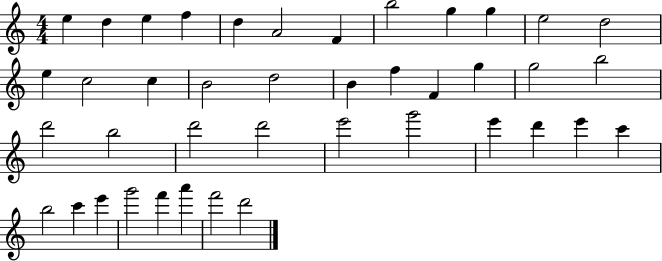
E5/q D5/q E5/q F5/q D5/q A4/h F4/q B5/h G5/q G5/q E5/h D5/h E5/q C5/h C5/q B4/h D5/h B4/q F5/q F4/q G5/q G5/h B5/h D6/h B5/h D6/h D6/h E6/h G6/h E6/q D6/q E6/q C6/q B5/h C6/q E6/q G6/h F6/q A6/q F6/h D6/h